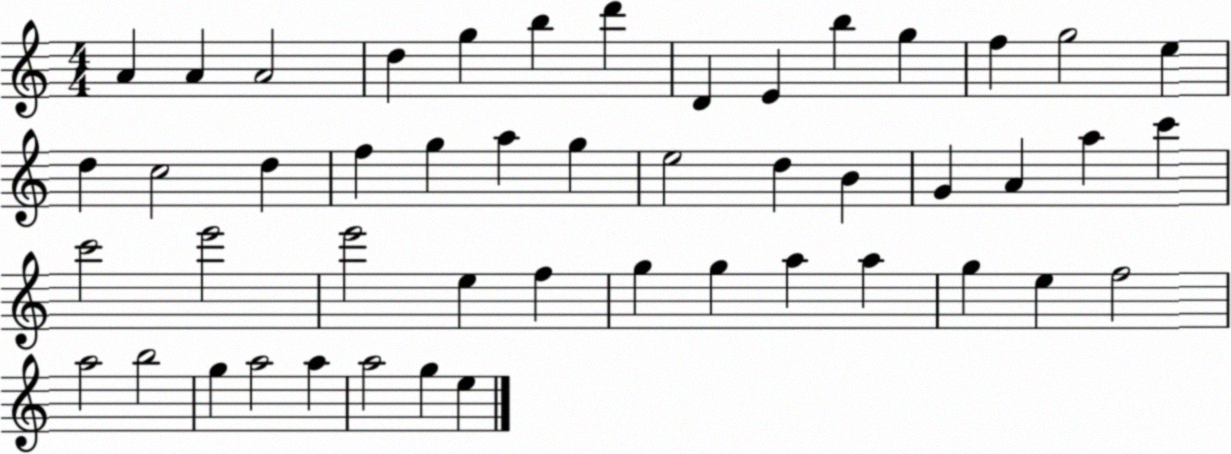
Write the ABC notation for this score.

X:1
T:
M:4/4
L:1/8
K:C
A2 A2 A4 | d2 g2 b2 d'2 | D2 E2 b2 g2 | f2 g4 e2 |
d2 c4 d2 | f2 g2 a2 g2 | e4 d2 B2 | G2 A2 a2 c'2 |
c'4 e'4 | e'4 e2 f2 | g2 g2 a2 a2 | g2 e2 f4 |
a4 b4 | g2 a4 a2 | a4 g2 e2 |]